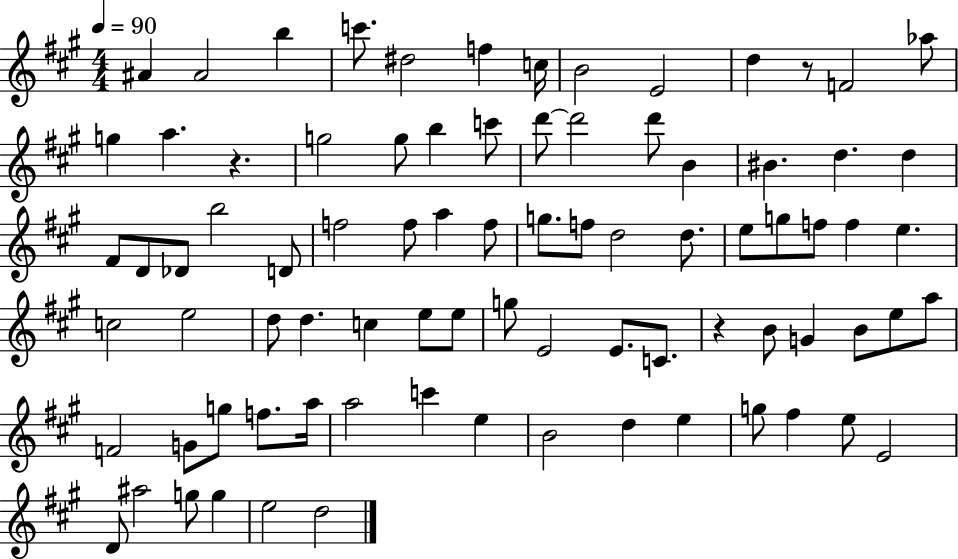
X:1
T:
M:4/4
L:1/8
Q:1/4=90
K:A
^A2 ^A4 b2 | =c'3/2 ^d4 =f2 =c/2 | B4 E4 | d2 z =F4 _a |
=g2 a3 z3 | =g4 =g b2 =c' | d'- d'4 d' B2 | ^B3 d3 d2 |
F D _D b4 =D | =f4 =f a2 =f | =g3/2 =f d4 d3/2 | e =g =f =f2 e3 |
=c4 e4 | d d3 =c2 e e | =g E4 E3/2 =C3/2 | z2 B =G2 B e a |
=F4 =G =g =f3/2 a/2 | a4 =c'2 e2 | B4 d2 e2 | =g f2 e E4 |
D ^a4 =g =g2 | e4 d4 |]